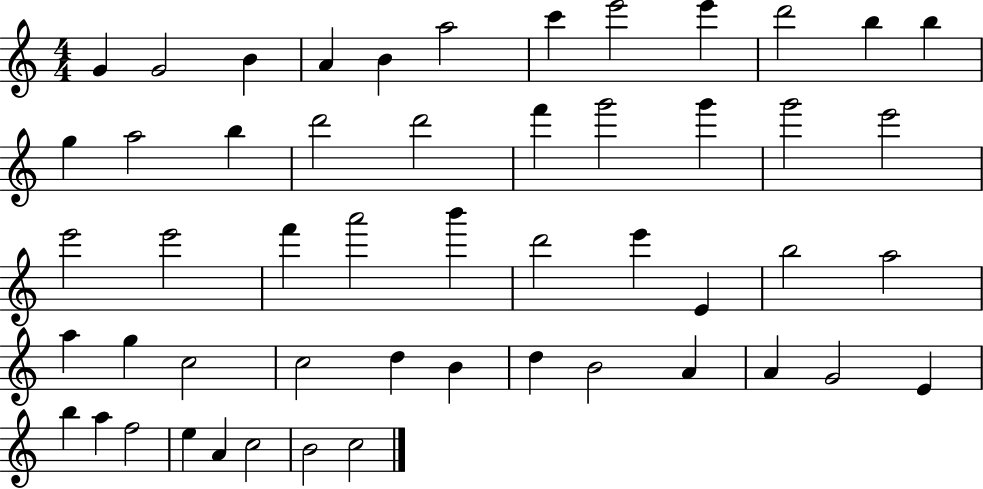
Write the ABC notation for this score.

X:1
T:
M:4/4
L:1/8
K:C
G2 G4 B2 | A2 B2 a4 | c'2 e'4 e'2 | d'4 b2 b2 |
g2 a4 b2 | d'4 d'4 | f'2 g'4 g'2 | g'4 e'4 |
e'4 e'4 | f'2 a'4 b'2 | d'4 e'2 E2 | b4 a4 |
a2 g2 c4 | c4 d2 B2 | d2 B4 A2 | A2 G4 E2 |
b2 a2 f4 | e2 A2 c4 | B4 c4 |]